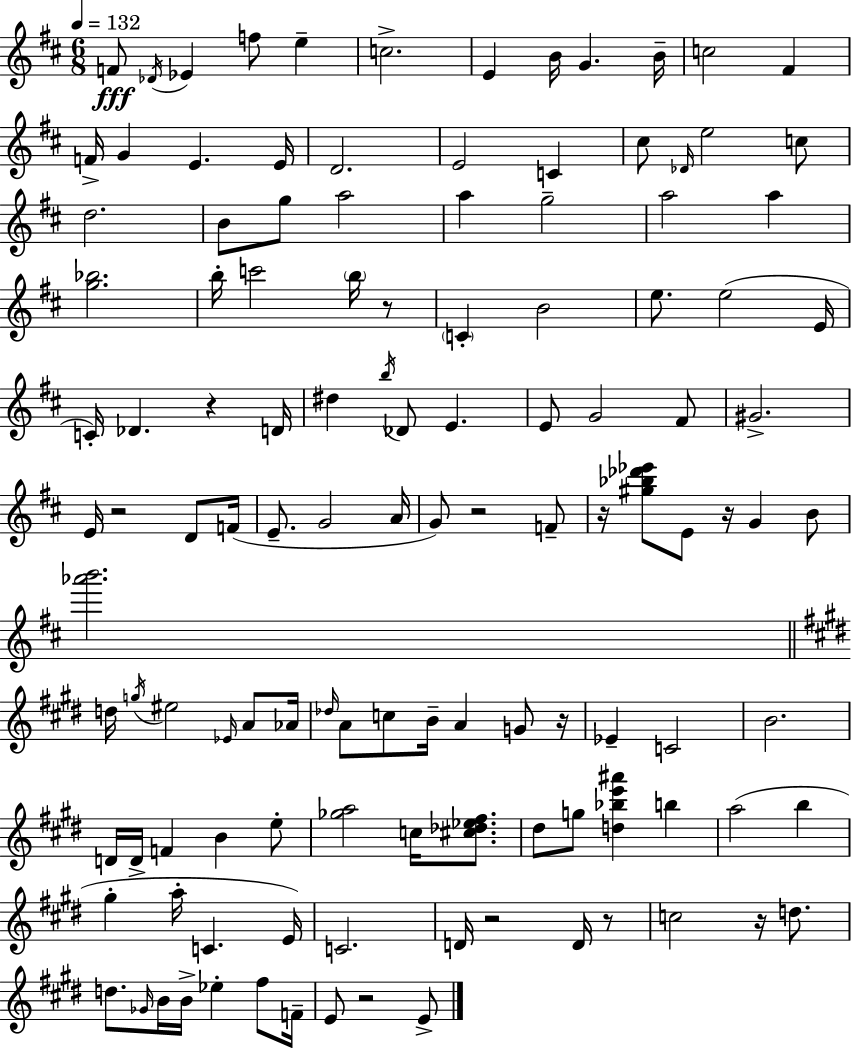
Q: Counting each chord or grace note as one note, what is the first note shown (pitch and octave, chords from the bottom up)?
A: F4